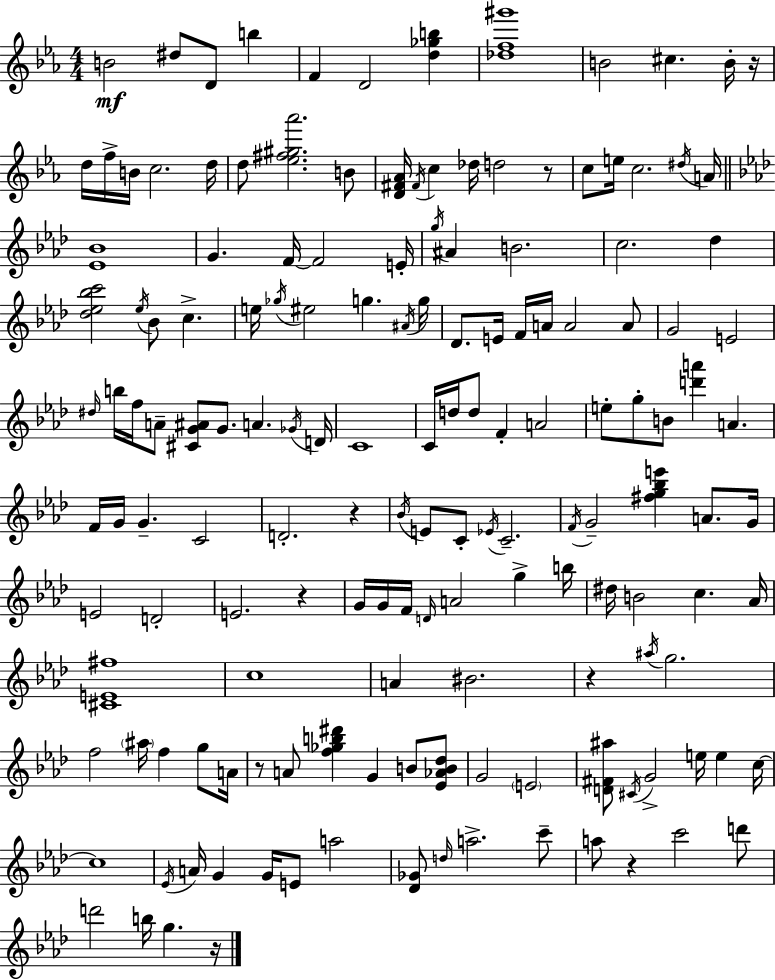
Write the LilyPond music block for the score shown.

{
  \clef treble
  \numericTimeSignature
  \time 4/4
  \key c \minor
  b'2\mf dis''8 d'8 b''4 | f'4 d'2 <d'' ges'' b''>4 | <des'' f'' gis'''>1 | b'2 cis''4. b'16-. r16 | \break d''16 f''16-> b'16 c''2. d''16 | d''8 <ees'' fis'' gis'' aes'''>2. b'8 | <d' fis' aes'>16 \acciaccatura { fis'16 } c''4 des''16 d''2 r8 | c''8 e''16 c''2. \acciaccatura { dis''16 } a'16 | \break \bar "||" \break \key aes \major <ees' bes'>1 | g'4. f'16~ f'2 e'16-. | \acciaccatura { g''16 } ais'4 b'2. | c''2. des''4 | \break <des'' ees'' bes'' c'''>2 \acciaccatura { ees''16 } bes'8 c''4.-> | e''16 \acciaccatura { ges''16 } eis''2 g''4. \acciaccatura { ais'16 } g''16 | des'8. e'16 f'16 a'16 a'2 a'8 | g'2 e'2 | \break \grace { dis''16 } b''16 f''16 a'8-- <cis' g' ais'>8 g'8. a'4. \acciaccatura { ges'16 } d'16 | c'1 | c'16 d''16 d''8 f'4-. a'2 | e''8-. g''8-. b'8 <d''' a'''>4 a'4. | \break f'16 g'16 g'4.-- c'2 | d'2.-. r4 | \acciaccatura { bes'16 } e'8 c'8-. \acciaccatura { ees'16 } c'2.-- | \acciaccatura { f'16 } g'2-- <fis'' g'' bes'' e'''>4 a'8. g'16 | \break e'2 d'2-. | e'2. r4 | g'16 g'16 f'16 \grace { d'16 } a'2 g''4-> b''16 | dis''16 b'2 c''4. aes'16 | \break <cis' e' fis''>1 | c''1 | a'4 bis'2. | r4 \acciaccatura { ais''16 } g''2. | \break f''2 \parenthesize ais''16 f''4 g''8 a'16 | r8 a'8 <f'' ges'' b'' dis'''>4 g'4 b'8 <ees' aes' b' des''>8 | g'2 \parenthesize e'2 | <d' fis' ais''>8 \acciaccatura { cis'16 } g'2-> e''16 e''4 c''16~ | \break c''1 | \acciaccatura { ees'16 } a'16 g'4 g'16 e'8 a''2 | <des' ges'>8 \grace { d''16 } a''2.-> c'''8-- | a''8 r4 c'''2 d'''8 | \break d'''2 b''16 g''4. r16 | \bar "|."
}